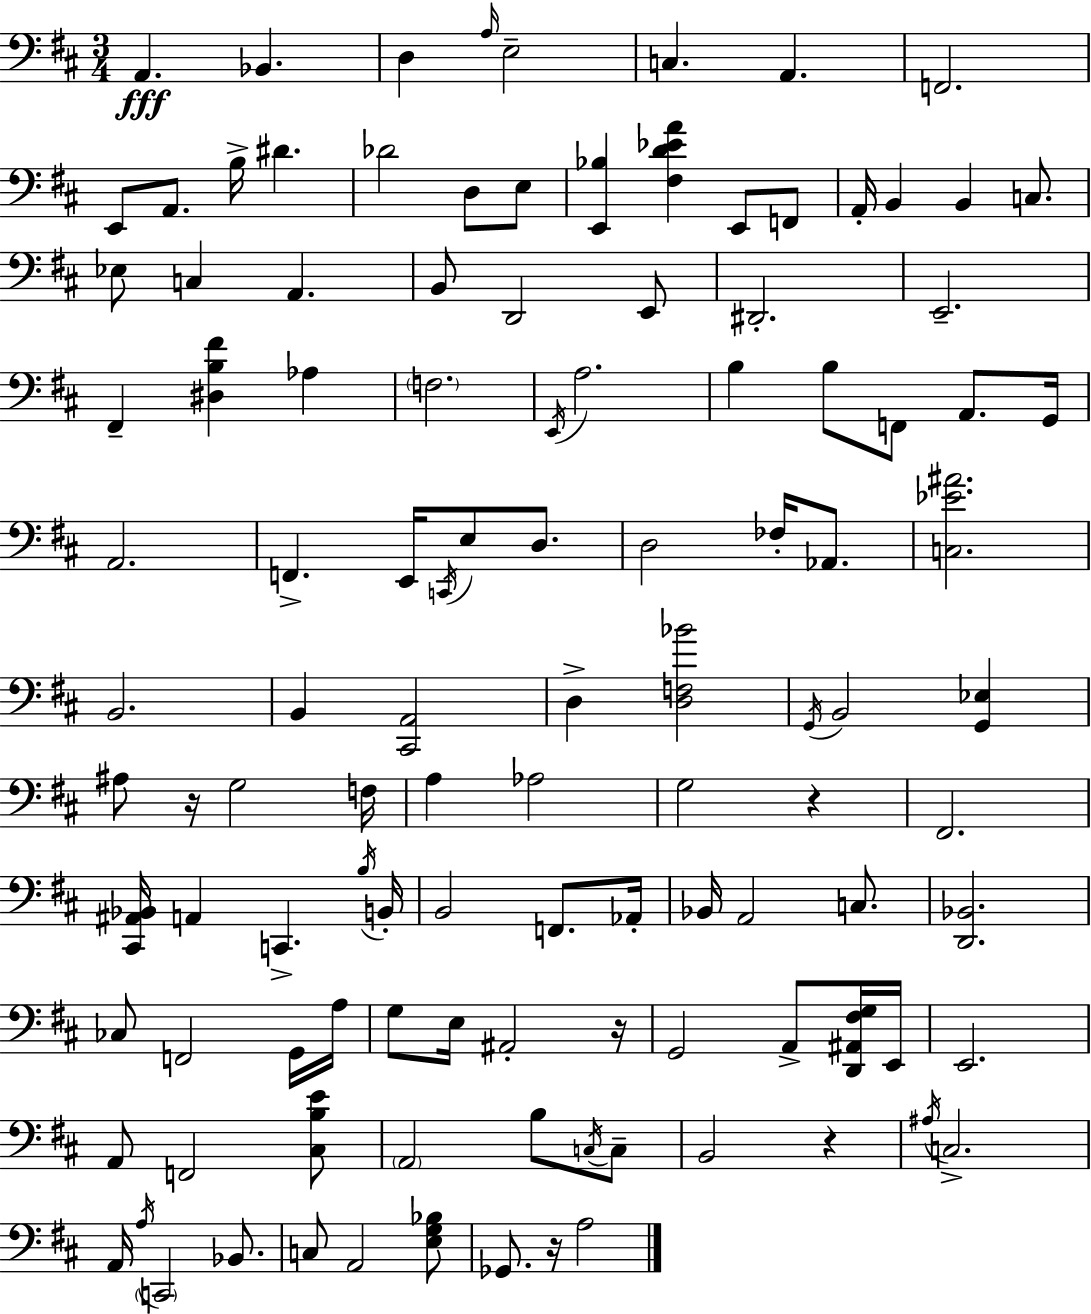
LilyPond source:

{
  \clef bass
  \numericTimeSignature
  \time 3/4
  \key d \major
  a,4.\fff bes,4. | d4 \grace { a16 } e2-- | c4. a,4. | f,2. | \break e,8 a,8. b16-> dis'4. | des'2 d8 e8 | <e, bes>4 <fis d' ees' a'>4 e,8 f,8 | a,16-. b,4 b,4 c8. | \break ees8 c4 a,4. | b,8 d,2 e,8 | dis,2.-. | e,2.-- | \break fis,4-- <dis b fis'>4 aes4 | \parenthesize f2. | \acciaccatura { e,16 } a2. | b4 b8 f,8 a,8. g,16 | \break a,2. | f,4.-> e,16 \acciaccatura { c,16 } e8 d8. | d2 fes16-. aes,8. | <c ees' ais'>2. | \break b,2. | b,4 <cis, a,>2 | d4-> <d f bes'>2 | \acciaccatura { g,16 } b,2 <g, ees>4 | \break ais8 r16 g2 f16 | a4 aes2 | g2 r4 | fis,2. | \break <cis, ais, bes,>16 a,4 c,4.-> \acciaccatura { b16 } b,16-. | b,2 f,8. aes,16-. | bes,16 a,2 c8. | <d, bes,>2. | \break ces8 f,2 g,16 a16 | g8 e16 ais,2-. r16 | g,2 a,8-> <d, ais, fis g>16 e,16 | e,2. | \break a,8 f,2 <cis b e'>8 | \parenthesize a,2 b8 \acciaccatura { c16 } c8-- | b,2 r4 | \acciaccatura { ais16 } c2.-> | \break a,16 \acciaccatura { a16 } \parenthesize c,2 bes,8. | c8 a,2 <e g bes>8 | ges,8. r16 a2 | \bar "|."
}